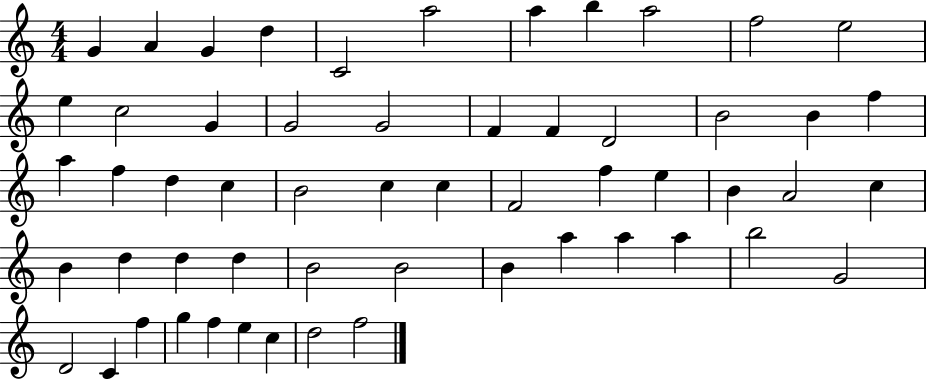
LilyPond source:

{
  \clef treble
  \numericTimeSignature
  \time 4/4
  \key c \major
  g'4 a'4 g'4 d''4 | c'2 a''2 | a''4 b''4 a''2 | f''2 e''2 | \break e''4 c''2 g'4 | g'2 g'2 | f'4 f'4 d'2 | b'2 b'4 f''4 | \break a''4 f''4 d''4 c''4 | b'2 c''4 c''4 | f'2 f''4 e''4 | b'4 a'2 c''4 | \break b'4 d''4 d''4 d''4 | b'2 b'2 | b'4 a''4 a''4 a''4 | b''2 g'2 | \break d'2 c'4 f''4 | g''4 f''4 e''4 c''4 | d''2 f''2 | \bar "|."
}